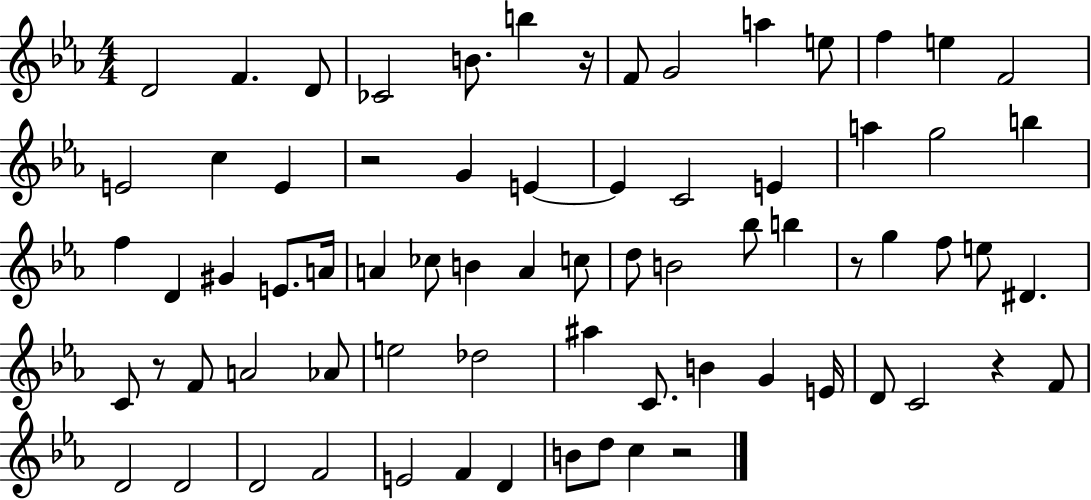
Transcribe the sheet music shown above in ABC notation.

X:1
T:
M:4/4
L:1/8
K:Eb
D4 F3 D | _C4 =B3/2 =b2 z/2 | F G4 =a2 =e | f2 =e2 F4 |
=E4 c2 =E2 | z4 G2 =E2- | =E2 C4 =E2 | =a2 g4 =b2 |
f2 D2 ^G2 =E3/2 =A/2 | =A2 _c =B2 =A2 =c | d =B4 _b =b2 | z g2 f =e ^D3 |
C z F =A4 _A | =e4 _d4 | ^a2 C3/2 =B2 G2 =E/2 | D C4 z2 F |
D4 D4 | D4 F4 | =E4 F2 D2 | =B d c2 z4 |]